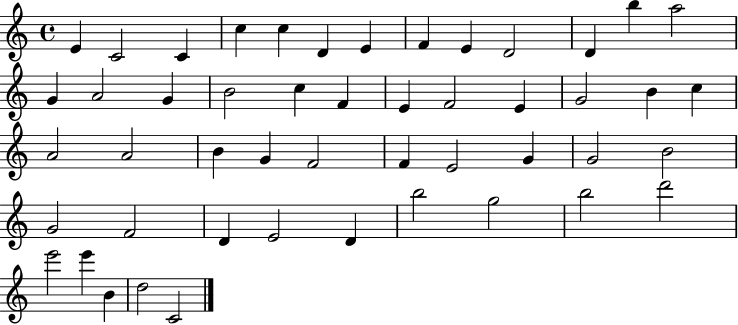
{
  \clef treble
  \time 4/4
  \defaultTimeSignature
  \key c \major
  e'4 c'2 c'4 | c''4 c''4 d'4 e'4 | f'4 e'4 d'2 | d'4 b''4 a''2 | \break g'4 a'2 g'4 | b'2 c''4 f'4 | e'4 f'2 e'4 | g'2 b'4 c''4 | \break a'2 a'2 | b'4 g'4 f'2 | f'4 e'2 g'4 | g'2 b'2 | \break g'2 f'2 | d'4 e'2 d'4 | b''2 g''2 | b''2 d'''2 | \break e'''2 e'''4 b'4 | d''2 c'2 | \bar "|."
}